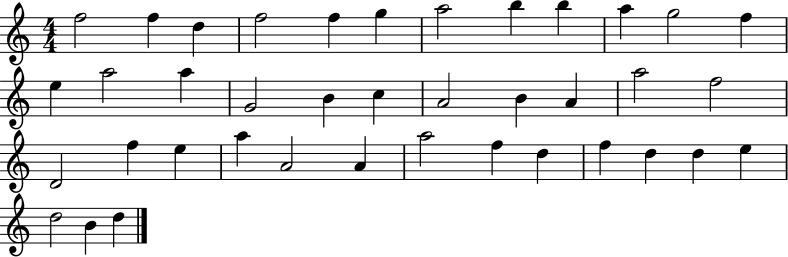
X:1
T:
M:4/4
L:1/8
K:C
f4 f2 d2 | f4 f2 g2 | a4 b2 b2 | a2 g4 f2 |
e2 a4 a2 | G4 B2 c2 | A4 B2 A2 | a4 f4 |
D4 f2 e2 | a2 A4 A2 | a4 f2 d2 | f2 d2 d2 e2 |
d4 B2 d2 |]